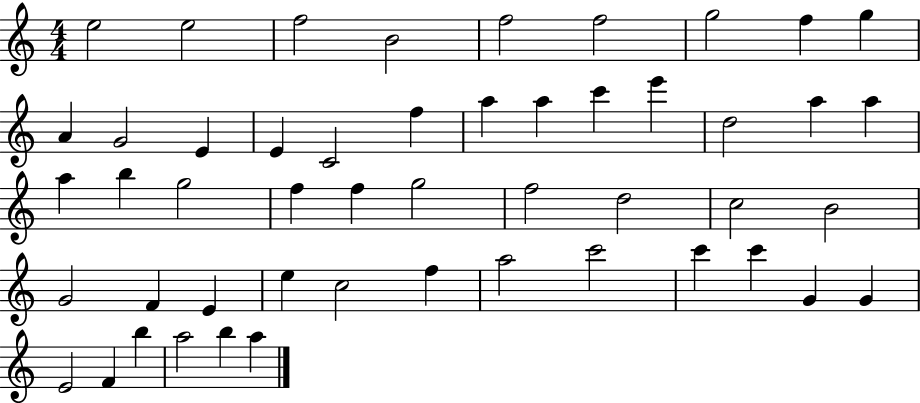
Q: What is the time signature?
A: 4/4